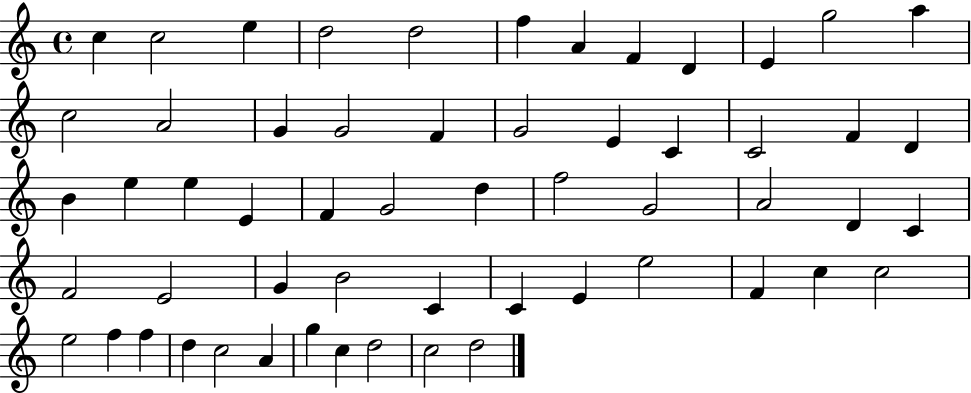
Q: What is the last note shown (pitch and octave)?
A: D5